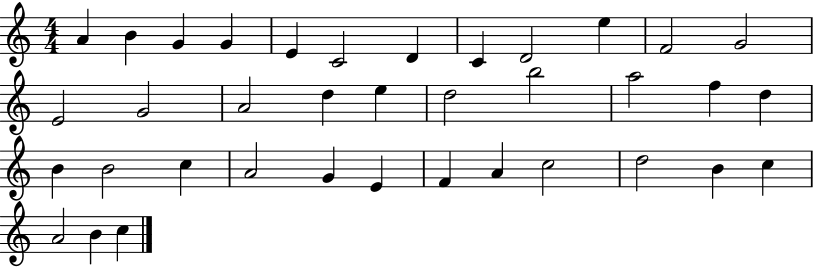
{
  \clef treble
  \numericTimeSignature
  \time 4/4
  \key c \major
  a'4 b'4 g'4 g'4 | e'4 c'2 d'4 | c'4 d'2 e''4 | f'2 g'2 | \break e'2 g'2 | a'2 d''4 e''4 | d''2 b''2 | a''2 f''4 d''4 | \break b'4 b'2 c''4 | a'2 g'4 e'4 | f'4 a'4 c''2 | d''2 b'4 c''4 | \break a'2 b'4 c''4 | \bar "|."
}